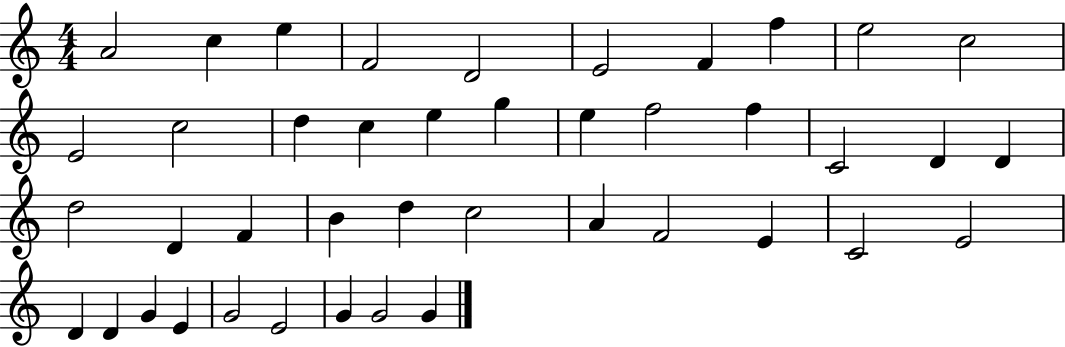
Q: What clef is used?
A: treble